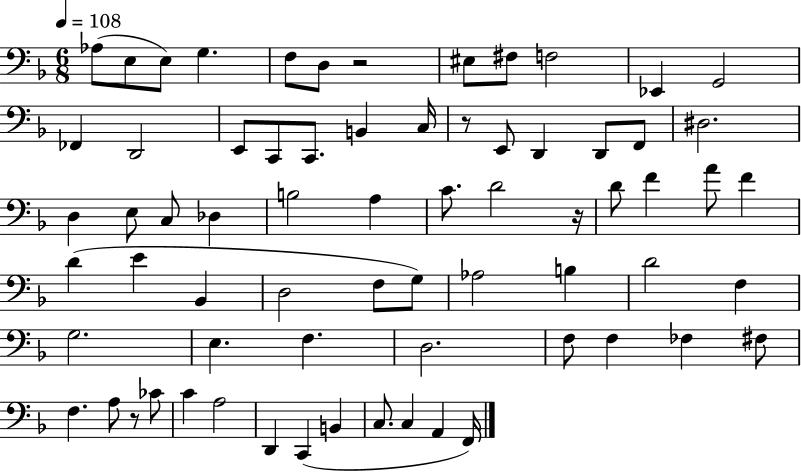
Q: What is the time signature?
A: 6/8